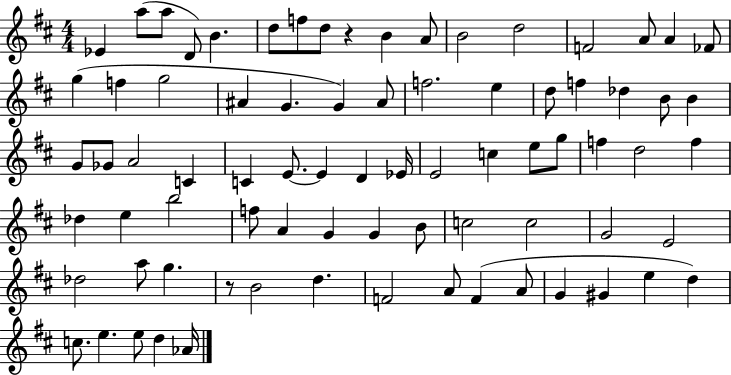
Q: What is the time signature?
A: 4/4